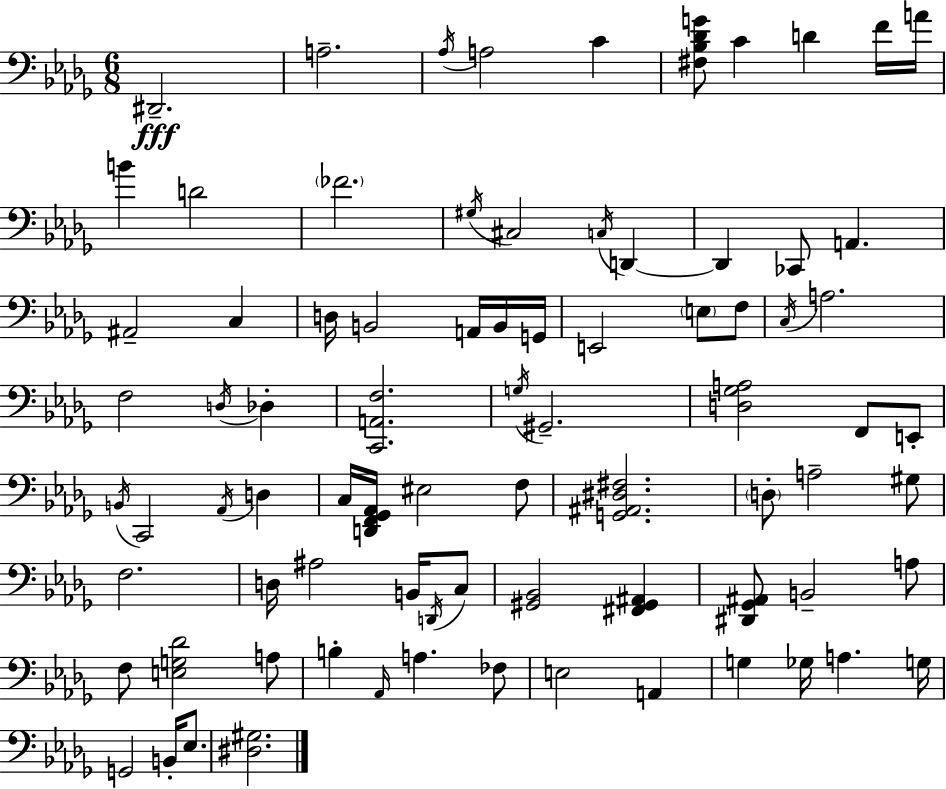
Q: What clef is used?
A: bass